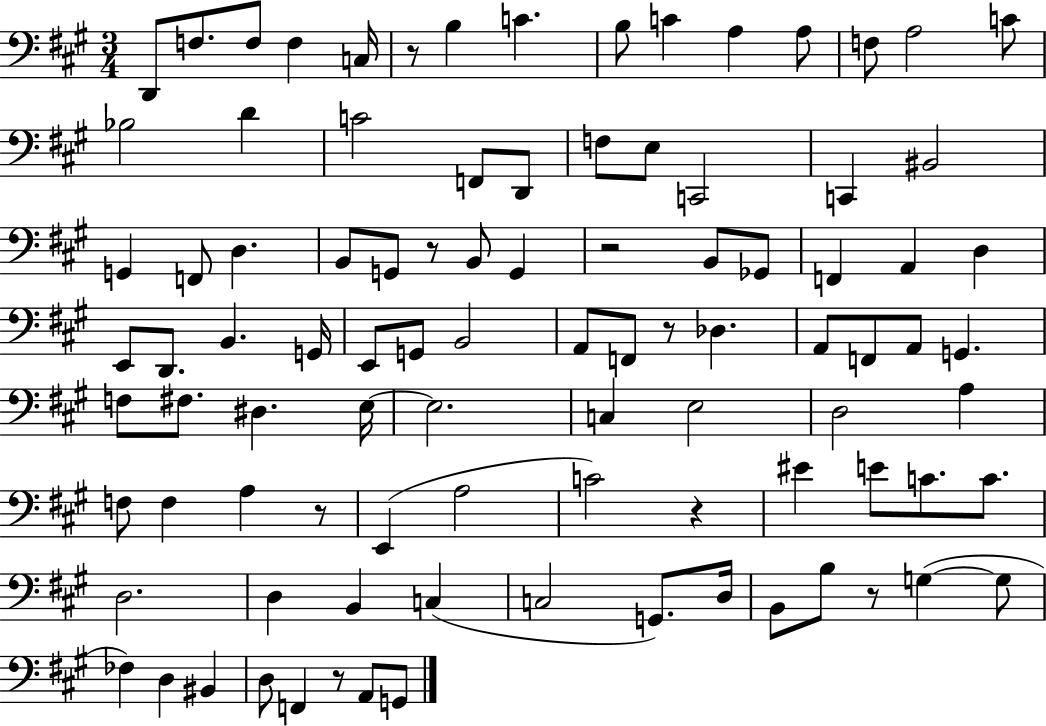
{
  \clef bass
  \numericTimeSignature
  \time 3/4
  \key a \major
  d,8 f8. f8 f4 c16 | r8 b4 c'4. | b8 c'4 a4 a8 | f8 a2 c'8 | \break bes2 d'4 | c'2 f,8 d,8 | f8 e8 c,2 | c,4 bis,2 | \break g,4 f,8 d4. | b,8 g,8 r8 b,8 g,4 | r2 b,8 ges,8 | f,4 a,4 d4 | \break e,8 d,8. b,4. g,16 | e,8 g,8 b,2 | a,8 f,8 r8 des4. | a,8 f,8 a,8 g,4. | \break f8 fis8. dis4. e16~ | e2. | c4 e2 | d2 a4 | \break f8 f4 a4 r8 | e,4( a2 | c'2) r4 | eis'4 e'8 c'8. c'8. | \break d2. | d4 b,4 c4( | c2 g,8.) d16 | b,8 b8 r8 g4~( g8 | \break fes4) d4 bis,4 | d8 f,4 r8 a,8 g,8 | \bar "|."
}